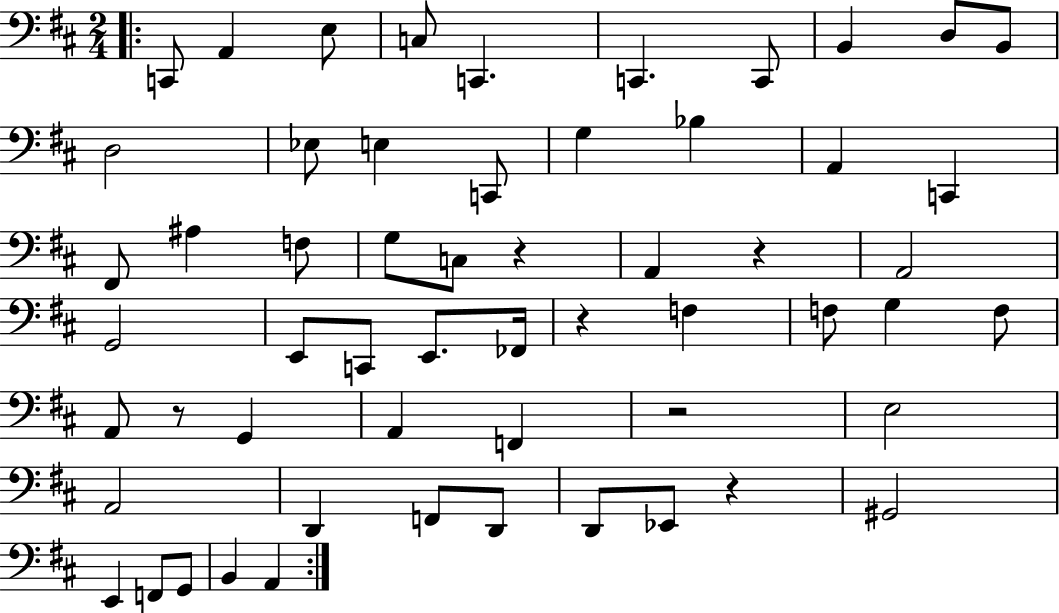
{
  \clef bass
  \numericTimeSignature
  \time 2/4
  \key d \major
  \repeat volta 2 { \bar ".|:" c,8 a,4 e8 | c8 c,4. | c,4. c,8 | b,4 d8 b,8 | \break d2 | ees8 e4 c,8 | g4 bes4 | a,4 c,4 | \break fis,8 ais4 f8 | g8 c8 r4 | a,4 r4 | a,2 | \break g,2 | e,8 c,8 e,8. fes,16 | r4 f4 | f8 g4 f8 | \break a,8 r8 g,4 | a,4 f,4 | r2 | e2 | \break a,2 | d,4 f,8 d,8 | d,8 ees,8 r4 | gis,2 | \break e,4 f,8 g,8 | b,4 a,4 | }
}